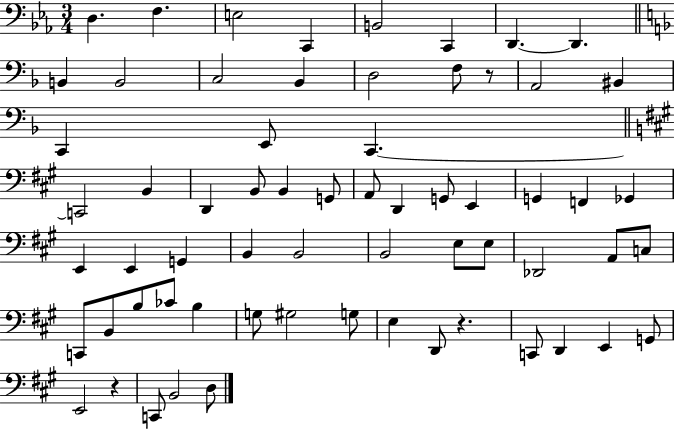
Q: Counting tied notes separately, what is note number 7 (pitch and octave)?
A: D2